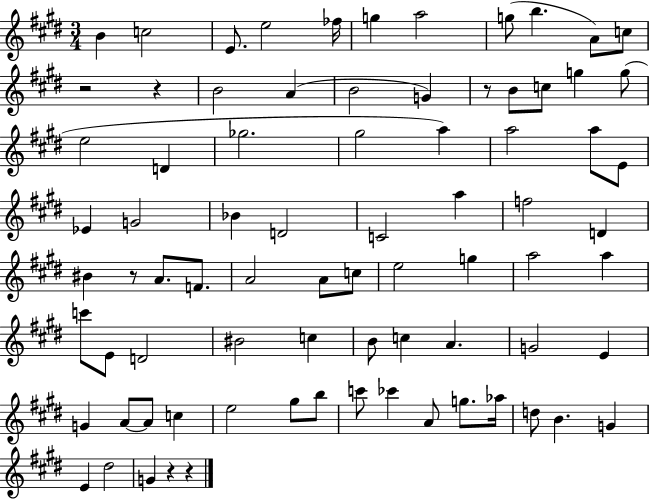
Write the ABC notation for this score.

X:1
T:
M:3/4
L:1/8
K:E
B2 =c4 | E3/2 e4 _f/2 | =g2 a4 | (=g b3 A) =c |
z4 z2 | B4 (A2 | B4 =G2) | z B =c =g2 (=g |
e4 =D2 | _g6 | g4 a2) | a4 a E |
_E2 =G4 | _B2 =D4 | =C4 a2 | =f4 =D2 |
^B2 z A3/2 =F3/2 | A4 A =c | e4 =g2 | a4 a2 |
=c' E =D4 | ^B4 =c2 | B =c2 A3 | =G4 E2 |
=G2 A- A =c2 | e4 g b | =c' _c'2 A =g3/2 _a/2 | =d B3 =G2 |
E2 d4 | =G2 z2 z2 |]